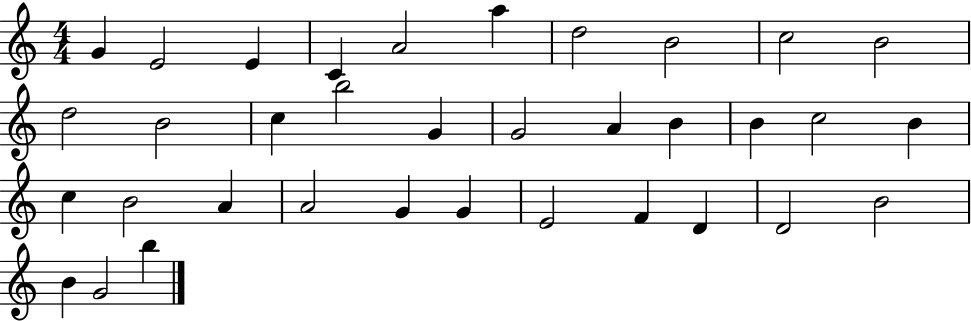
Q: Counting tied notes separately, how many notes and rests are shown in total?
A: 35